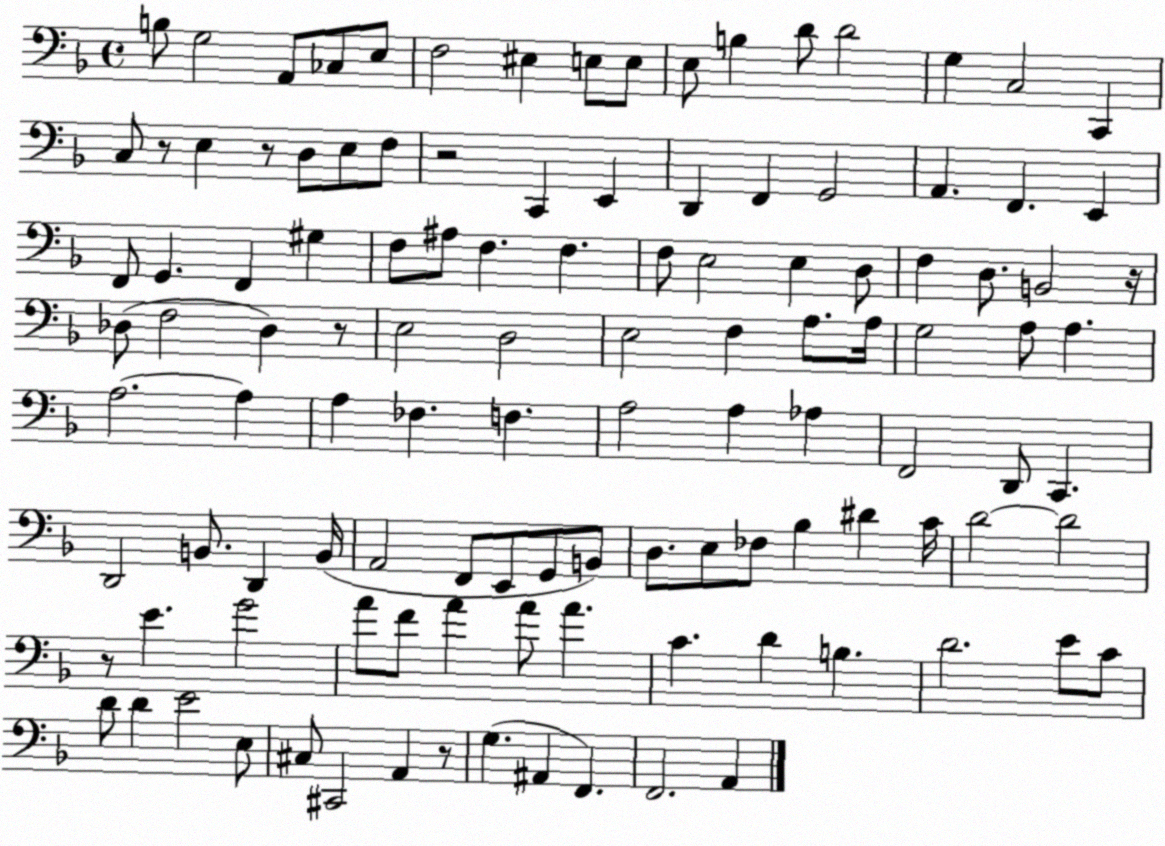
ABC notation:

X:1
T:
M:C
L:1/8
K:F clef=bass
=B, G,4 A,, _C, E, | F,4 ^E,2 =E, =E, | E, =B,2 D D4 | G,2 C,4 C,,2 |
C, z E,2 z D, E, F, | z4 C,,2 E,,2 | D,,2 F,,2 G,,4 | A,,3 F,,3 E,,2 |
F,, G,,3 F,,2 ^G,2 | F, ^A, F,3 F,3 | F, E,4 E,2 D, | F,2 D,3/2 =B,,4 z/2 |
(_D, F,4 _D,2) z | E,4 D,4 | E,4 F,2 A,3/2 A,/2 | G,4 A, A,3 |
A,6- A,2 | A,2 _F,3 =F,3 | A,4 A,2 _A,2 | F,,4 D,, C,,3 |
D,,4 =B,,3/2 D,,2 (=B,,/2 | A,,4 F,, E,, G,, =B,,) | D,3/2 E, _F, B,2 ^D2 C/2 | D4- D4 |
z E3 G4 | A F A2 A A3 | C3 D2 =B,3 | D6 E C |
D D2 E4 E, | ^C, ^C,,4 A,,2 z | (G,3 ^A,,2 F,,3) | F,,6 A,,2 |]